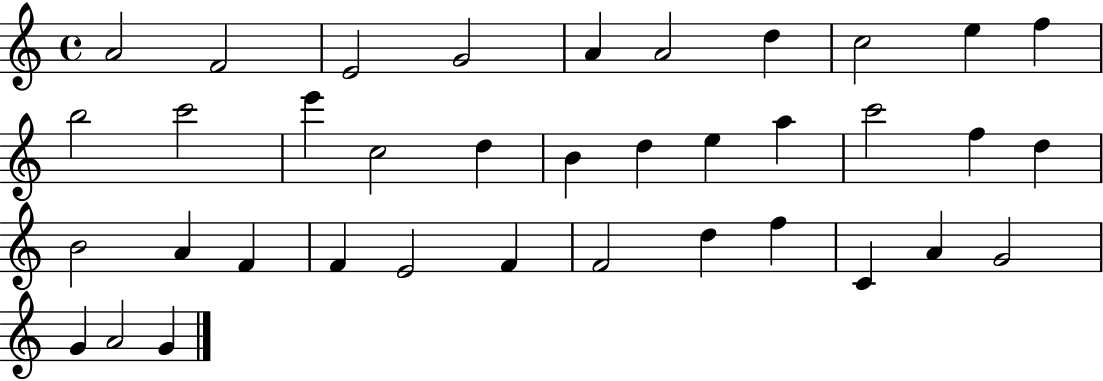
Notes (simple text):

A4/h F4/h E4/h G4/h A4/q A4/h D5/q C5/h E5/q F5/q B5/h C6/h E6/q C5/h D5/q B4/q D5/q E5/q A5/q C6/h F5/q D5/q B4/h A4/q F4/q F4/q E4/h F4/q F4/h D5/q F5/q C4/q A4/q G4/h G4/q A4/h G4/q